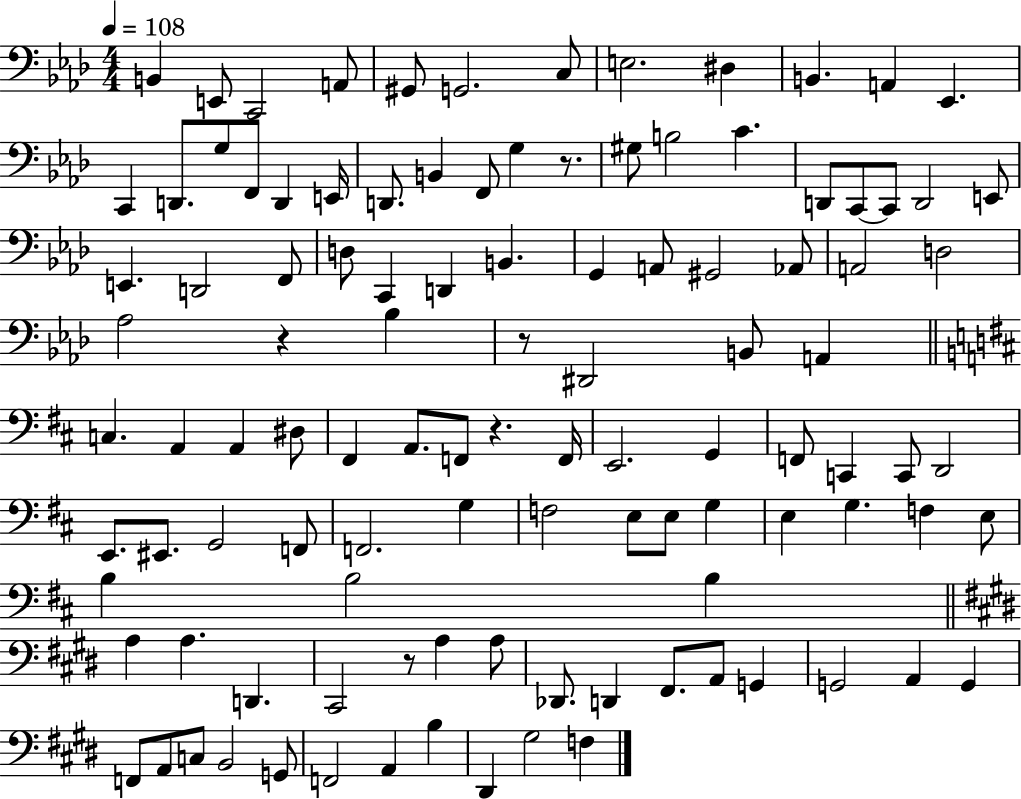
B2/q E2/e C2/h A2/e G#2/e G2/h. C3/e E3/h. D#3/q B2/q. A2/q Eb2/q. C2/q D2/e. G3/e F2/e D2/q E2/s D2/e. B2/q F2/e G3/q R/e. G#3/e B3/h C4/q. D2/e C2/e C2/e D2/h E2/e E2/q. D2/h F2/e D3/e C2/q D2/q B2/q. G2/q A2/e G#2/h Ab2/e A2/h D3/h Ab3/h R/q Bb3/q R/e D#2/h B2/e A2/q C3/q. A2/q A2/q D#3/e F#2/q A2/e. F2/e R/q. F2/s E2/h. G2/q F2/e C2/q C2/e D2/h E2/e. E#2/e. G2/h F2/e F2/h. G3/q F3/h E3/e E3/e G3/q E3/q G3/q. F3/q E3/e B3/q B3/h B3/q A3/q A3/q. D2/q. C#2/h R/e A3/q A3/e Db2/e. D2/q F#2/e. A2/e G2/q G2/h A2/q G2/q F2/e A2/e C3/e B2/h G2/e F2/h A2/q B3/q D#2/q G#3/h F3/q